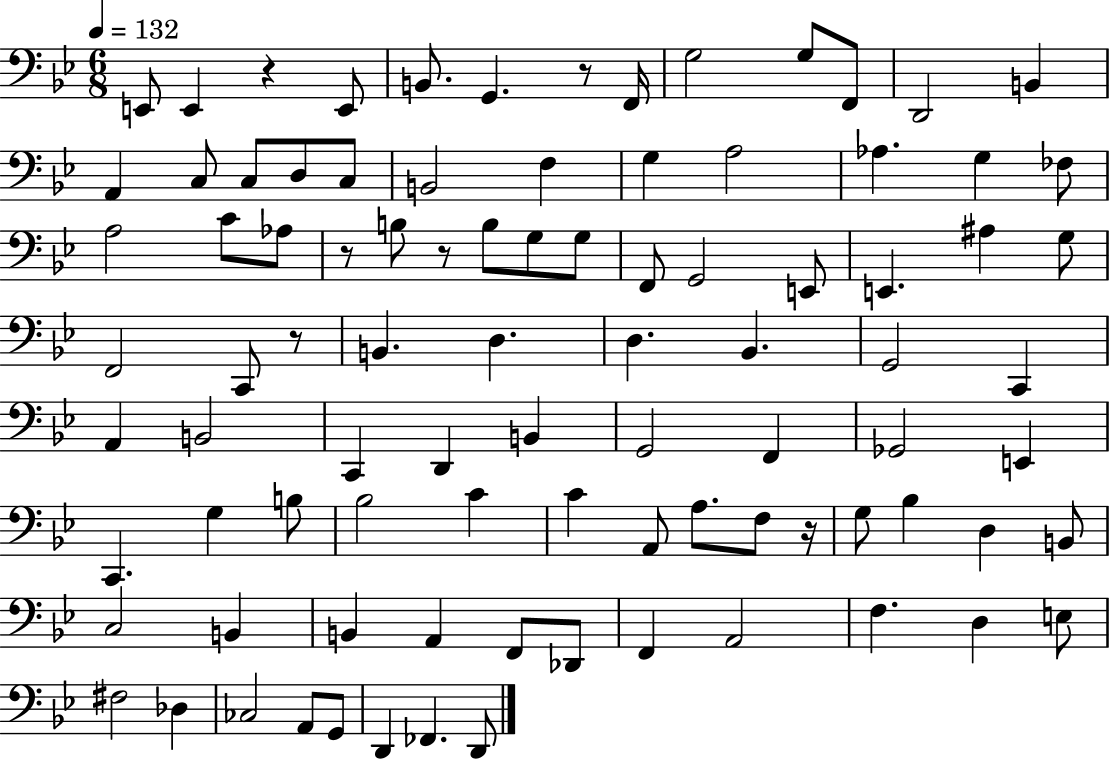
E2/e E2/q R/q E2/e B2/e. G2/q. R/e F2/s G3/h G3/e F2/e D2/h B2/q A2/q C3/e C3/e D3/e C3/e B2/h F3/q G3/q A3/h Ab3/q. G3/q Fb3/e A3/h C4/e Ab3/e R/e B3/e R/e B3/e G3/e G3/e F2/e G2/h E2/e E2/q. A#3/q G3/e F2/h C2/e R/e B2/q. D3/q. D3/q. Bb2/q. G2/h C2/q A2/q B2/h C2/q D2/q B2/q G2/h F2/q Gb2/h E2/q C2/q. G3/q B3/e Bb3/h C4/q C4/q A2/e A3/e. F3/e R/s G3/e Bb3/q D3/q B2/e C3/h B2/q B2/q A2/q F2/e Db2/e F2/q A2/h F3/q. D3/q E3/e F#3/h Db3/q Cb3/h A2/e G2/e D2/q Fb2/q. D2/e